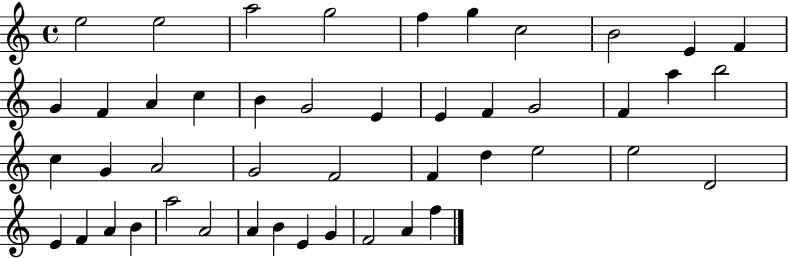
E5/h E5/h A5/h G5/h F5/q G5/q C5/h B4/h E4/q F4/q G4/q F4/q A4/q C5/q B4/q G4/h E4/q E4/q F4/q G4/h F4/q A5/q B5/h C5/q G4/q A4/h G4/h F4/h F4/q D5/q E5/h E5/h D4/h E4/q F4/q A4/q B4/q A5/h A4/h A4/q B4/q E4/q G4/q F4/h A4/q F5/q